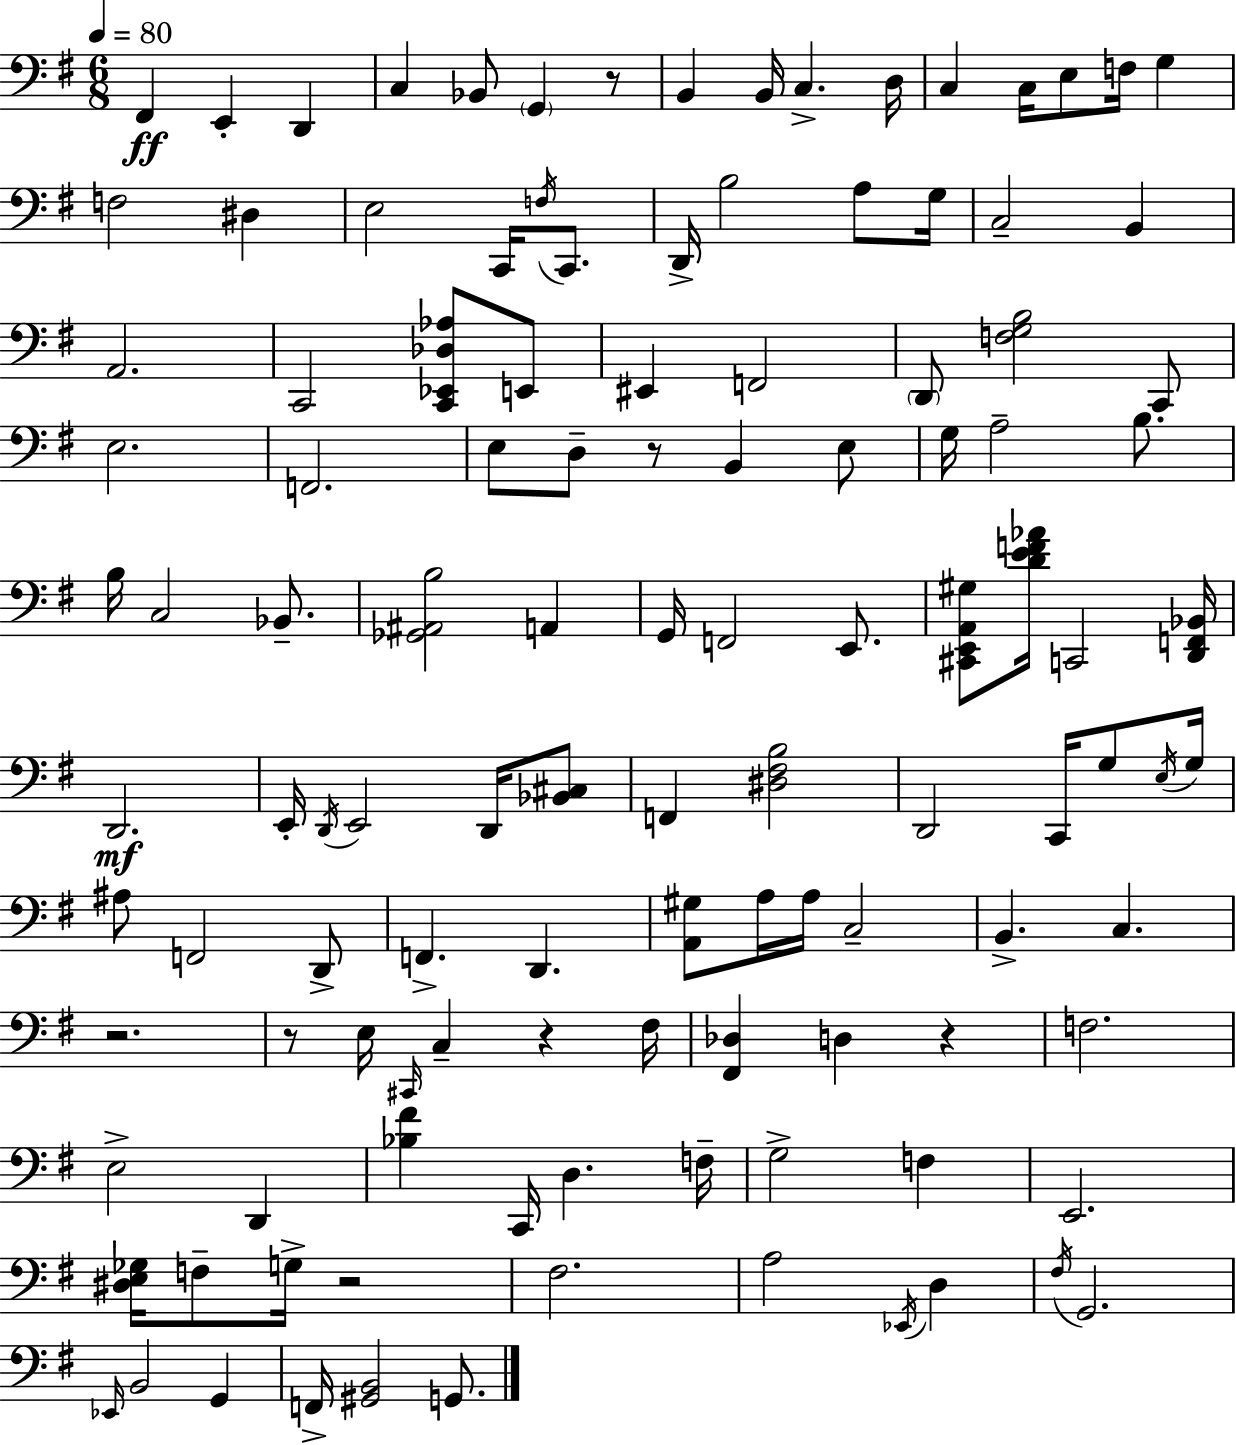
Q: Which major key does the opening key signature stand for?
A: G major